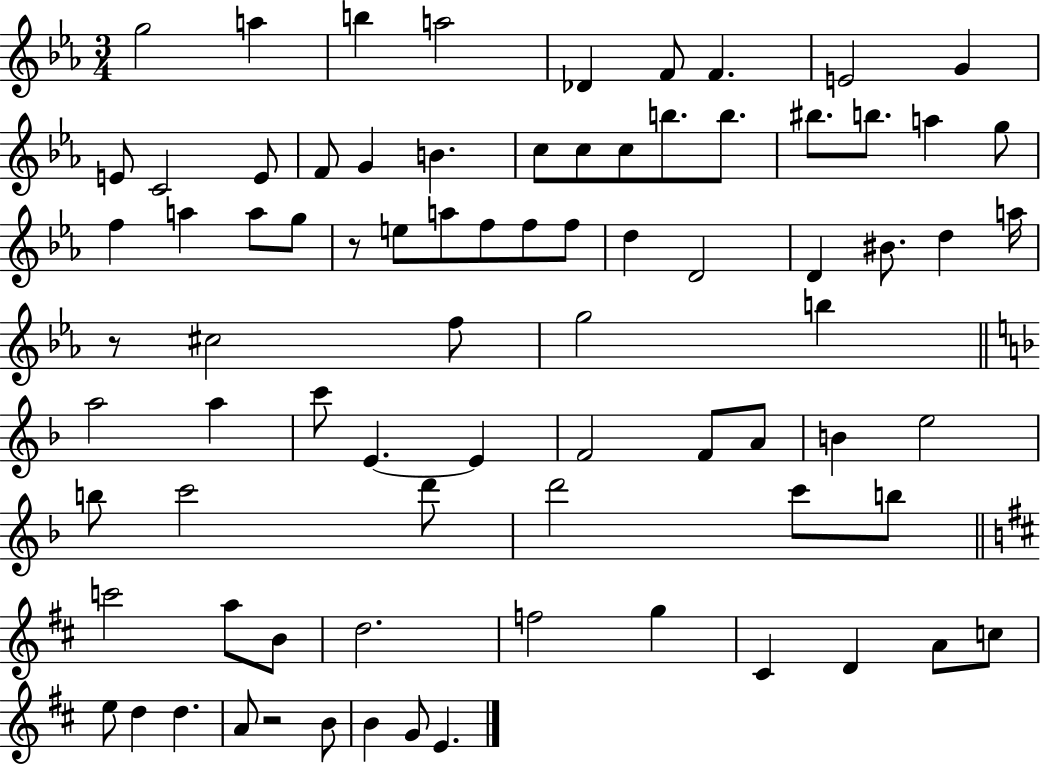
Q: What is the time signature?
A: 3/4